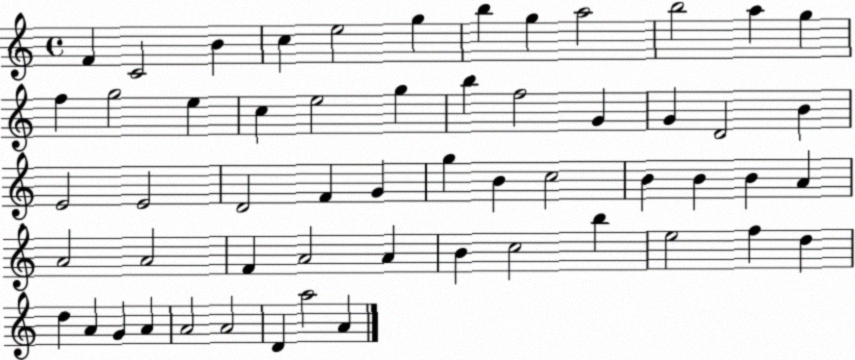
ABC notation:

X:1
T:
M:C
L:1/8
K:C
F2 C4 B2 | c2 e4 g2 | b2 g2 a4 | b4 a2 g2 |
f2 g4 e2 | c2 e4 g2 | b2 f4 G2 | G2 D4 B2 |
E4 E4 | D4 F2 G2 | g2 B2 c4 | B2 B2 B2 A2 |
A4 A4 | F2 A4 A2 | B2 c4 b2 | e4 f2 d2 |
d2 A2 G2 A2 | A4 A4 | D2 a4 A2 |]